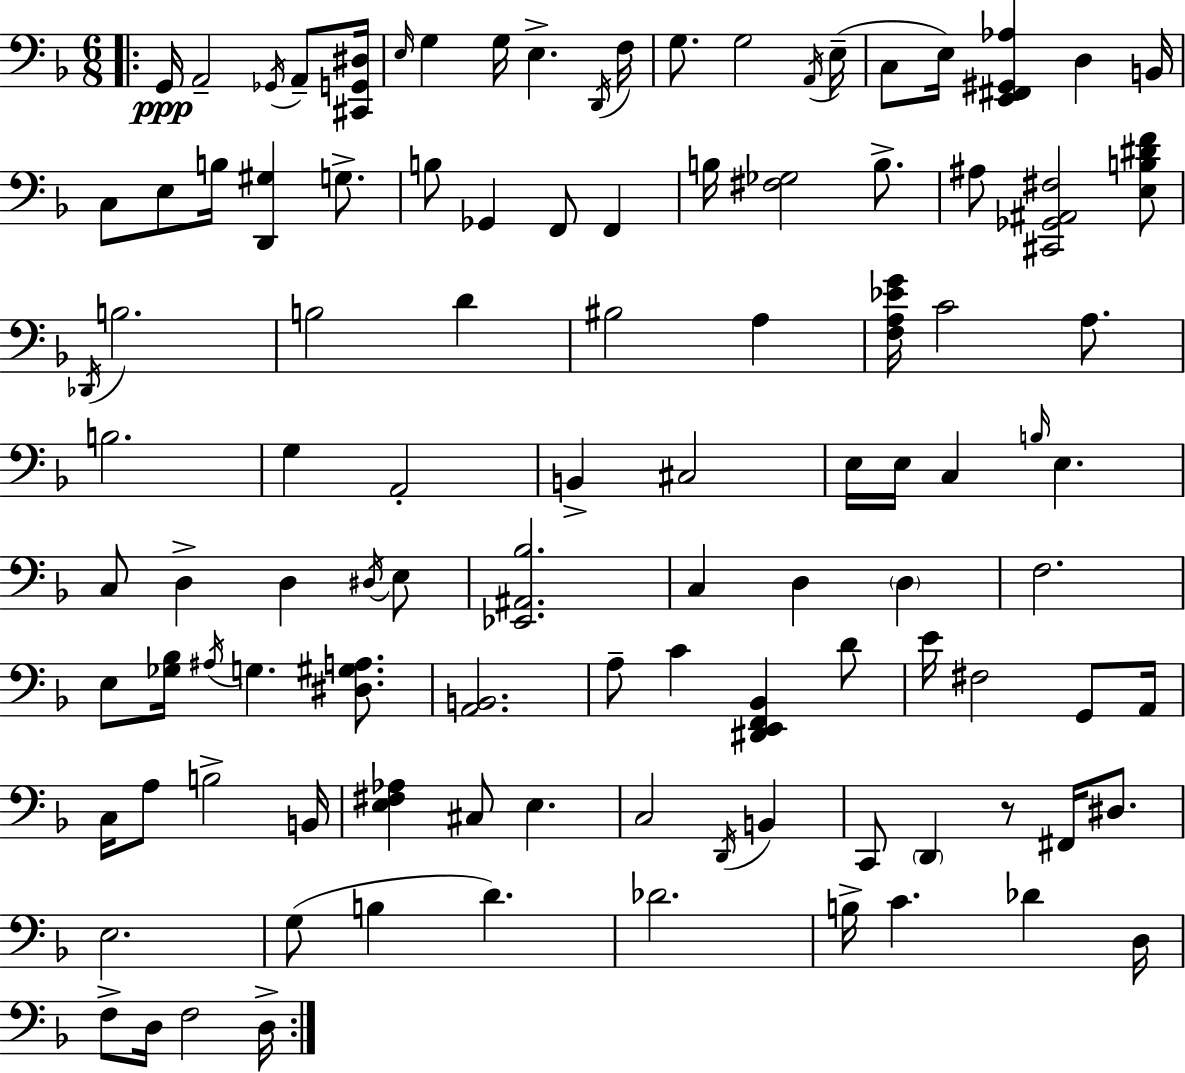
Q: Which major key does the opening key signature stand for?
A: F major